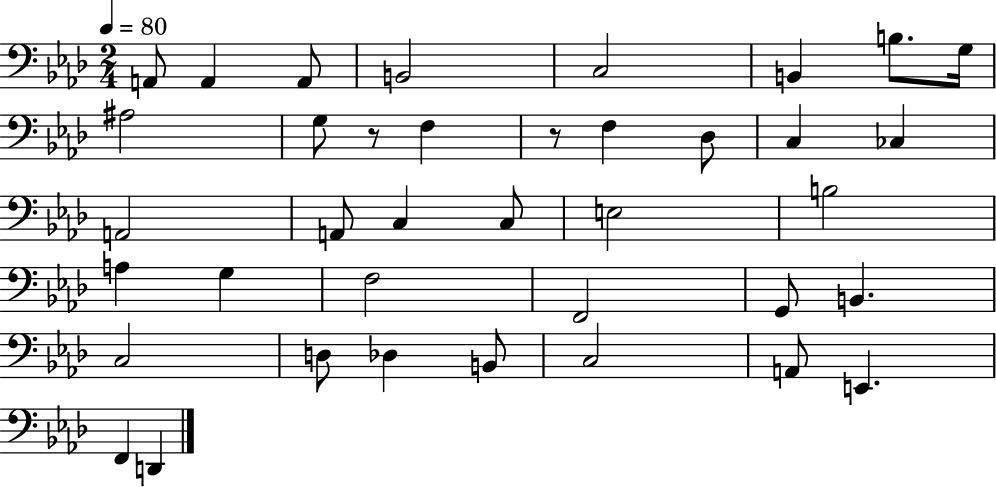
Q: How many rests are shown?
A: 2